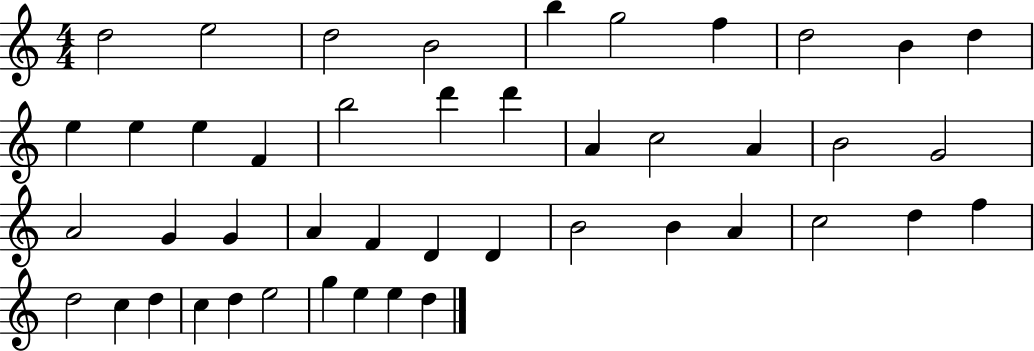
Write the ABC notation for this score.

X:1
T:
M:4/4
L:1/8
K:C
d4 e4 | d4 B4 | b2 g4 f2 | d4 B2 d2 |
e2 e2 e2 F2 | b4 d'2 d'2 | A2 c4 A2 | B4 G4 |
A4 G2 G2 | A2 F2 D2 D2 | B4 B2 A2 | c4 d2 f2 |
d4 c2 d2 | c2 d2 e4 | g2 e2 e2 d2 |]